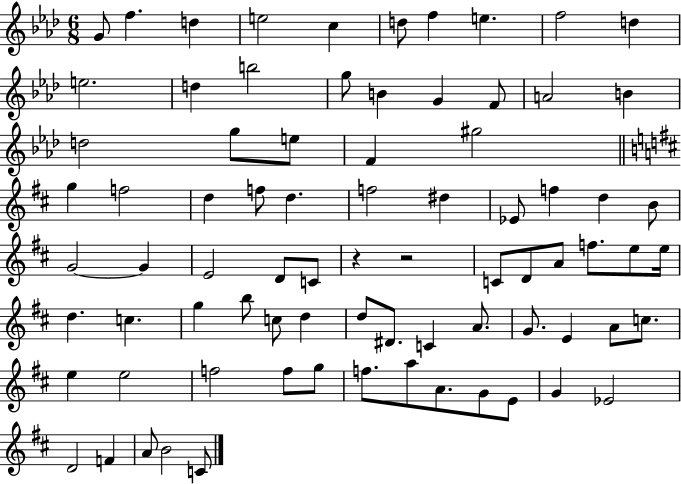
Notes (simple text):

G4/e F5/q. D5/q E5/h C5/q D5/e F5/q E5/q. F5/h D5/q E5/h. D5/q B5/h G5/e B4/q G4/q F4/e A4/h B4/q D5/h G5/e E5/e F4/q G#5/h G5/q F5/h D5/q F5/e D5/q. F5/h D#5/q Eb4/e F5/q D5/q B4/e G4/h G4/q E4/h D4/e C4/e R/q R/h C4/e D4/e A4/e F5/e. E5/e E5/s D5/q. C5/q. G5/q B5/e C5/e D5/q D5/e D#4/e. C4/q A4/e. G4/e. E4/q A4/e C5/e. E5/q E5/h F5/h F5/e G5/e F5/e. A5/e A4/e. G4/e E4/e G4/q Eb4/h D4/h F4/q A4/e B4/h C4/e